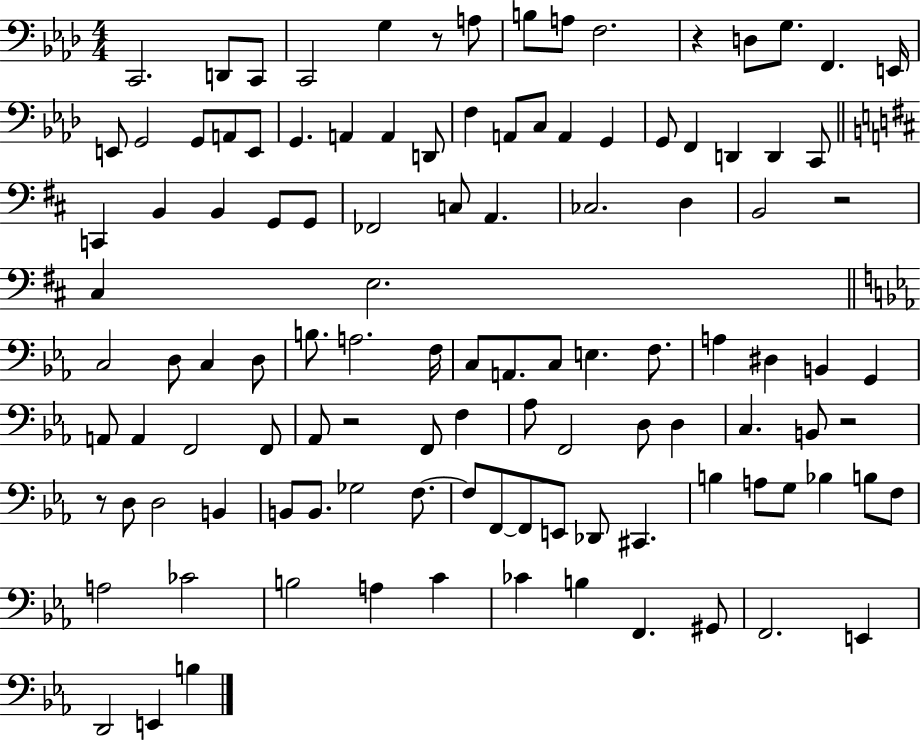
C2/h. D2/e C2/e C2/h G3/q R/e A3/e B3/e A3/e F3/h. R/q D3/e G3/e. F2/q. E2/s E2/e G2/h G2/e A2/e E2/e G2/q. A2/q A2/q D2/e F3/q A2/e C3/e A2/q G2/q G2/e F2/q D2/q D2/q C2/e C2/q B2/q B2/q G2/e G2/e Fb2/h C3/e A2/q. Cb3/h. D3/q B2/h R/h C#3/q E3/h. C3/h D3/e C3/q D3/e B3/e. A3/h. F3/s C3/e A2/e. C3/e E3/q. F3/e. A3/q D#3/q B2/q G2/q A2/e A2/q F2/h F2/e Ab2/e R/h F2/e F3/q Ab3/e F2/h D3/e D3/q C3/q. B2/e R/h R/e D3/e D3/h B2/q B2/e B2/e. Gb3/h F3/e. F3/e F2/e F2/e E2/e Db2/e C#2/q. B3/q A3/e G3/e Bb3/q B3/e F3/e A3/h Cb4/h B3/h A3/q C4/q Cb4/q B3/q F2/q. G#2/e F2/h. E2/q D2/h E2/q B3/q